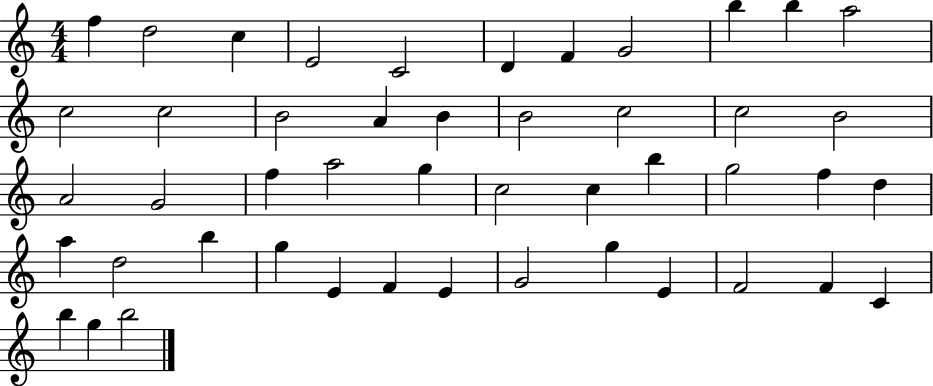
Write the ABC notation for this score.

X:1
T:
M:4/4
L:1/8
K:C
f2 d4 c2 | E4 C4 | D2 F2 G4 | b2 b2 a4 |
c4 c4 | B4 A2 B2 | B4 c4 | c4 B4 |
A4 G4 | f2 a4 g2 | c4 c2 b2 | g4 f2 d2 |
a2 d4 b2 | g2 E2 F2 E2 | G4 g2 E2 | F4 F2 C2 |
b2 g2 b4 |]